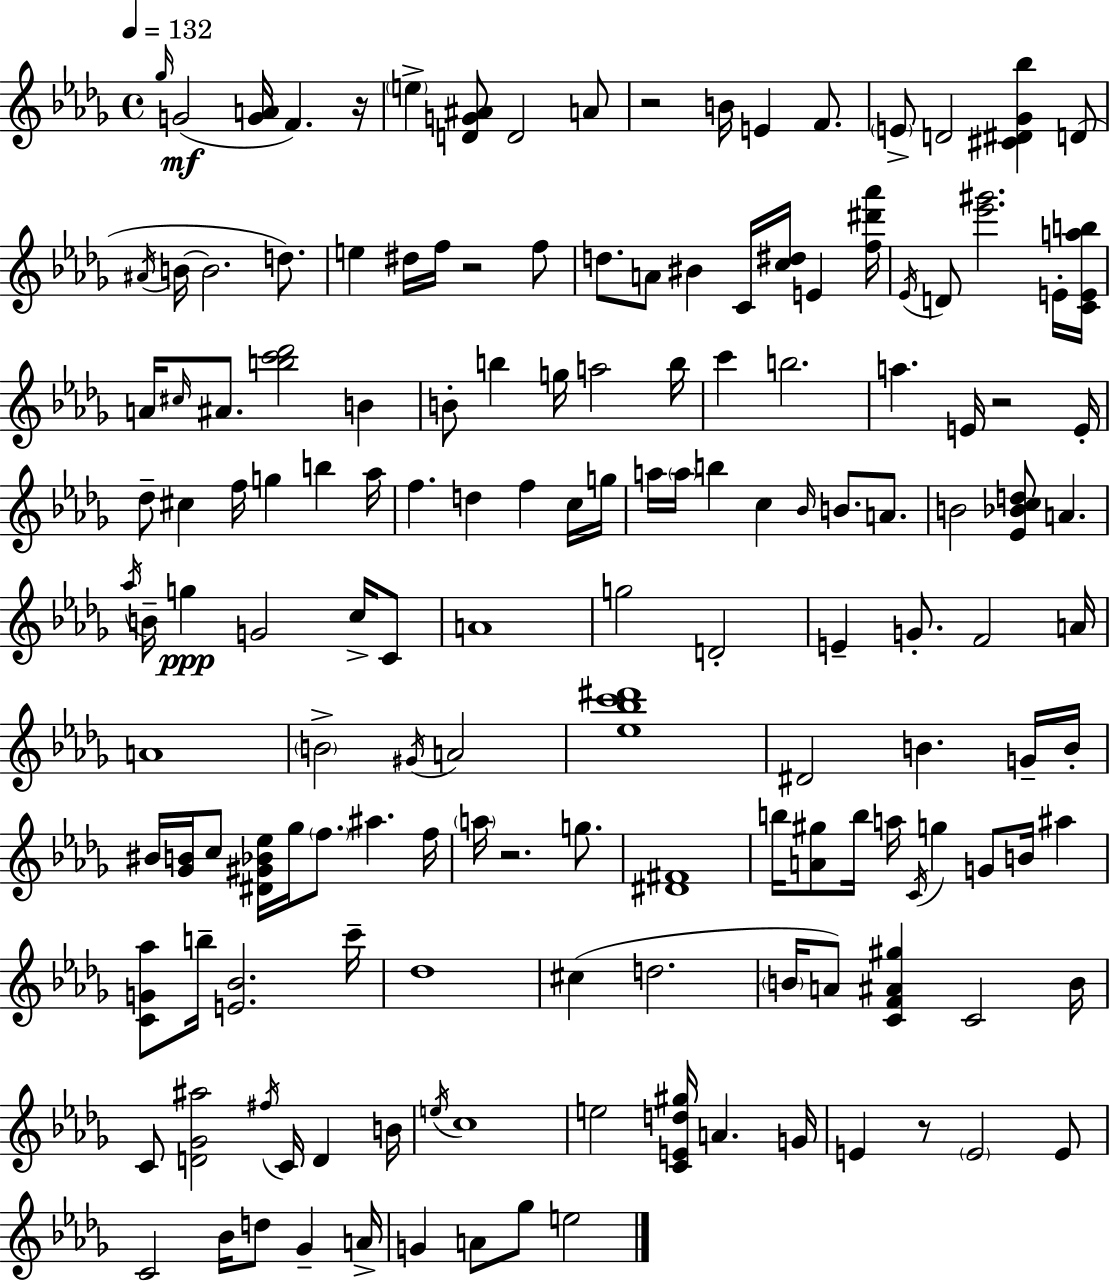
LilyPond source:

{
  \clef treble
  \time 4/4
  \defaultTimeSignature
  \key bes \minor
  \tempo 4 = 132
  \grace { ges''16 }(\mf g'2 <g' a'>16 f'4.) r16 | \parenthesize e''4-> <d' g' ais'>8 d'2 a'8 | r2 b'16 e'4 f'8. | \parenthesize e'8-> d'2 <cis' dis' ges' bes''>4 d'8( | \break \acciaccatura { ais'16 } b'16~ b'2. d''8.) | e''4 dis''16 f''16 r2 f''8 | d''8. a'8 bis'4 c'16 <c'' dis''>16 e'4 <f'' dis''' aes'''>16 | \acciaccatura { ees'16 } d'8 <ees''' gis'''>2. e'16-. <c' e' a'' b''>16 | \break a'16 \grace { cis''16 } ais'8. <b'' c''' des'''>2 b'4 | b'8-. b''4 g''16 a''2 b''16 | c'''4 b''2. | a''4. e'16 r2 e'16-. | \break des''8-- cis''4 f''16 g''4 b''4 aes''16 | f''4. d''4 f''4 c''16 g''16 | a''16 \parenthesize a''16 b''4 c''4 \grace { bes'16 } b'8. a'8. | b'2 <ees' bes' c'' d''>8 a'4. | \break \acciaccatura { aes''16 } b'16-- g''4\ppp g'2 c''16-> c'8 | a'1 | g''2 d'2-. | e'4-- g'8.-. f'2 a'16 | \break a'1 | \parenthesize b'2-> \acciaccatura { gis'16 } a'2 | <ees'' bes'' c''' dis'''>1 | dis'2 b'4. g'16-- b'16-. | \break bis'16 <ges' b'>16 c''8 <dis' gis' bes' ees''>16 ges''16 \parenthesize f''8. ais''4. f''16 | \parenthesize a''16 r2. g''8. | <dis' fis'>1 | b''16 <a' gis''>8 b''16 a''16 \acciaccatura { c'16 } g''4 g'8 b'16 ais''4 | \break <c' g' aes''>8 b''16-- <e' bes'>2. c'''16-- | des''1 | cis''4( d''2. | \parenthesize b'16 a'8) <c' f' ais' gis''>4 c'2 b'16 | \break c'8 <d' ges' ais''>2 \acciaccatura { fis''16 } c'16 d'4 b'16 | \acciaccatura { e''16 } c''1 | e''2 <c' e' d'' gis''>16 a'4. g'16 | e'4 r8 \parenthesize e'2 e'8 | \break c'2 bes'16 d''8 ges'4-- a'16-> | g'4 a'8 ges''8 e''2 | \bar "|."
}